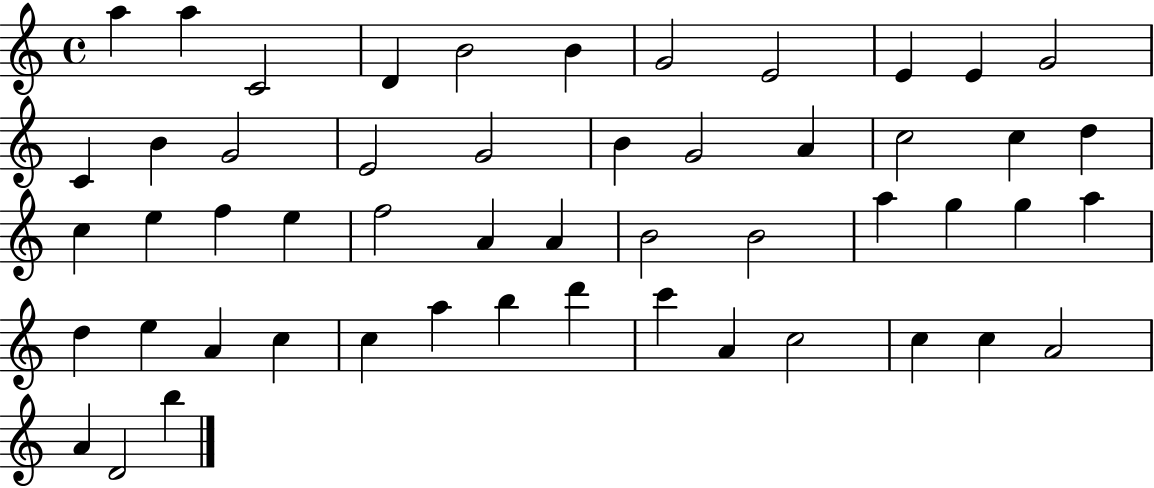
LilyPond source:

{
  \clef treble
  \time 4/4
  \defaultTimeSignature
  \key c \major
  a''4 a''4 c'2 | d'4 b'2 b'4 | g'2 e'2 | e'4 e'4 g'2 | \break c'4 b'4 g'2 | e'2 g'2 | b'4 g'2 a'4 | c''2 c''4 d''4 | \break c''4 e''4 f''4 e''4 | f''2 a'4 a'4 | b'2 b'2 | a''4 g''4 g''4 a''4 | \break d''4 e''4 a'4 c''4 | c''4 a''4 b''4 d'''4 | c'''4 a'4 c''2 | c''4 c''4 a'2 | \break a'4 d'2 b''4 | \bar "|."
}